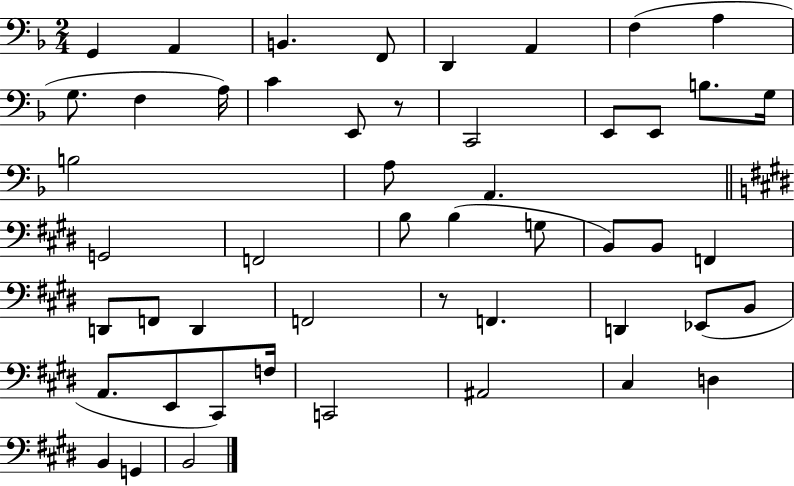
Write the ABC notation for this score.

X:1
T:
M:2/4
L:1/8
K:F clef=bass
G,,2 A,,2 | =B,,3 F,, | D,,2 A,,2 | (F,2 A,2 |
G,3/2 F,2 A,/2) | C2 E,, z | C,,4 | E,, E,, =B,3/2 G,/2 |
=B,4 | A, A,,3 ||
K:E clef=bass
=G,,4 | =F,,4 | B, (B,2 =G, | B,,) B,, =F,,2 |
=D,, =F,, =D,,2 | =F,,4 | z =F,,3 | =D,,2 (_E,, B,, |
A,,3/2 E,, C,,) =F,/2 | =C,,4 | ^A,,4 | C,2 =D,2 |
B,,2 =G,,2 | B,,4 |]